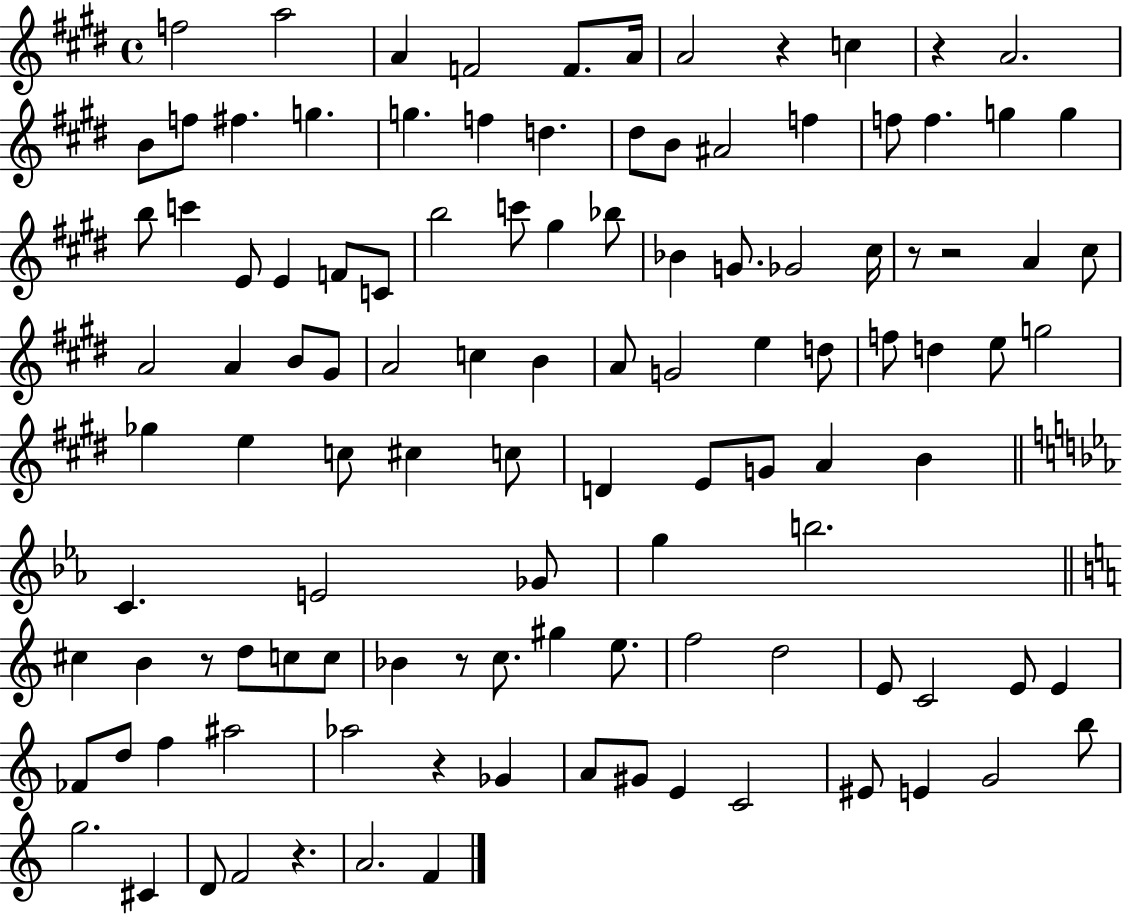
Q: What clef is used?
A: treble